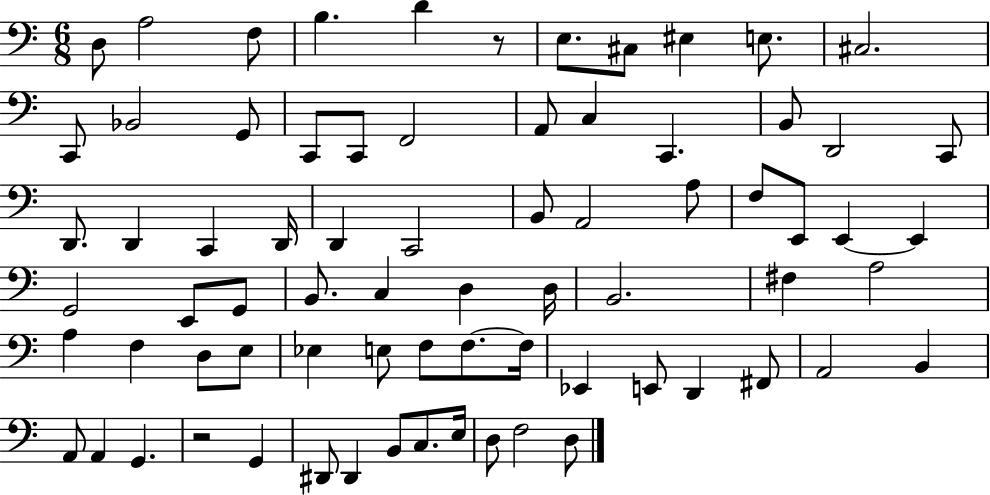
D3/e A3/h F3/e B3/q. D4/q R/e E3/e. C#3/e E#3/q E3/e. C#3/h. C2/e Bb2/h G2/e C2/e C2/e F2/h A2/e C3/q C2/q. B2/e D2/h C2/e D2/e. D2/q C2/q D2/s D2/q C2/h B2/e A2/h A3/e F3/e E2/e E2/q E2/q G2/h E2/e G2/e B2/e. C3/q D3/q D3/s B2/h. F#3/q A3/h A3/q F3/q D3/e E3/e Eb3/q E3/e F3/e F3/e. F3/s Eb2/q E2/e D2/q F#2/e A2/h B2/q A2/e A2/q G2/q. R/h G2/q D#2/e D#2/q B2/e C3/e. E3/s D3/e F3/h D3/e